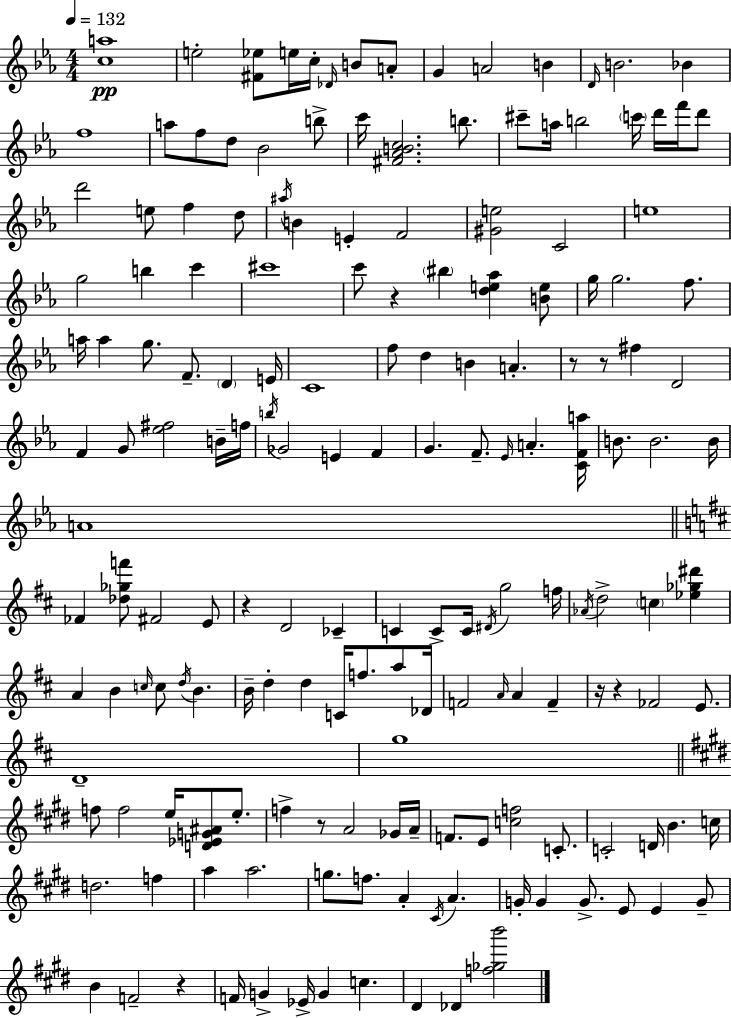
{
  \clef treble
  \numericTimeSignature
  \time 4/4
  \key c \minor
  \tempo 4 = 132
  <c'' a''>1\pp | e''2-. <fis' ees''>8 e''16 c''16-. \grace { des'16 } b'8 a'8-. | g'4 a'2 b'4 | \grace { d'16 } b'2. bes'4 | \break f''1 | a''8 f''8 d''8 bes'2 b''8-> | c'''16 <fis' aes' b' c''>2. b''8. | cis'''8-- a''16 b''2 \parenthesize c'''16 d'''16 f'''16 d'''8 | \break d'''2 e''8 f''4 d''8 | \acciaccatura { ais''16 } b'4 e'4-. f'2 | <gis' e''>2 c'2 | e''1 | \break g''2 b''4 c'''4 | cis'''1 | c'''8 r4 \parenthesize bis''4 <d'' e'' aes''>4 <b' e''>8 | g''16 g''2. f''8. | \break a''16 a''4 g''8. f'8.-- \parenthesize d'4 e'16 | c'1 | f''8 d''4 b'4 a'4.-. | r8 r8 fis''4 d'2 | \break f'4 g'8 <ees'' fis''>2 b'16-- f''16 | \acciaccatura { b''16 } ges'2 e'4 f'4 | g'4. f'8.-- \grace { ees'16 } a'4.-. <c' f' a''>16 | b'8. b'2. b'16 | \break a'1 | \bar "||" \break \key d \major fes'4 <des'' ges'' f'''>8 fis'2 e'8 | r4 d'2 ces'4-- | c'4 c'8-> c'16 \acciaccatura { dis'16 } g''2 f''16 | \acciaccatura { aes'16 } d''2-> \parenthesize c''4 <ees'' ges'' dis'''>4 | \break a'4 b'4 \grace { c''16 } c''8 \acciaccatura { d''16 } b'4. | b'16-- d''4-. d''4 c'16 f''8. a''8 des'16 | f'2 \grace { a'16 } a'4 f'4-- | r16 r4 fes'2 e'8. | \break d'1-- | g''1 | \bar "||" \break \key e \major f''8 f''2 e''16 <d' ees' g' ais'>8 e''8.-. | f''4-> r8 a'2 ges'16 a'16-- | f'8. e'8 <c'' f''>2 c'8.-. | c'2-. d'16 b'4. c''16 | \break d''2. f''4 | a''4 a''2. | g''8. f''8. a'4-. \acciaccatura { cis'16 } a'4. | g'16-. g'4 g'8.-> e'8 e'4 g'8-- | \break b'4 f'2-- r4 | f'16 g'4-> ees'16-> g'4 c''4. | dis'4 des'4 <f'' ges'' b'''>2 | \bar "|."
}